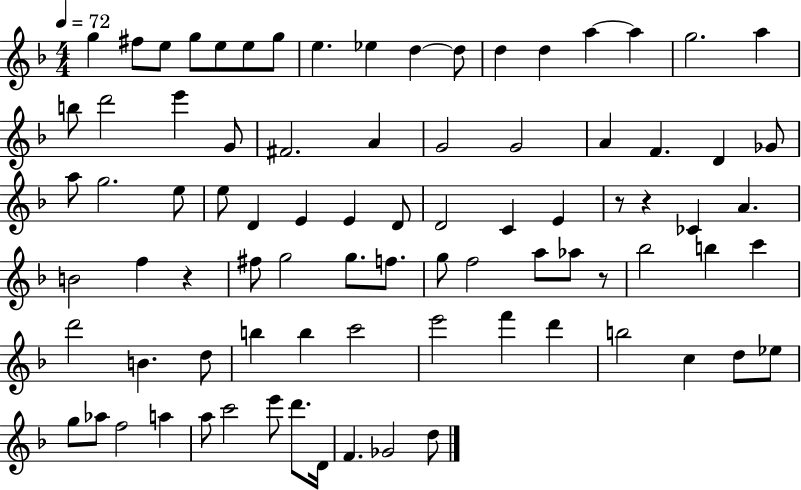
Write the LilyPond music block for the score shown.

{
  \clef treble
  \numericTimeSignature
  \time 4/4
  \key f \major
  \tempo 4 = 72
  g''4 fis''8 e''8 g''8 e''8 e''8 g''8 | e''4. ees''4 d''4~ d''8 | d''4 d''4 a''4~ a''4 | g''2. a''4 | \break b''8 d'''2 e'''4 g'8 | fis'2. a'4 | g'2 g'2 | a'4 f'4. d'4 ges'8 | \break a''8 g''2. e''8 | e''8 d'4 e'4 e'4 d'8 | d'2 c'4 e'4 | r8 r4 ces'4 a'4. | \break b'2 f''4 r4 | fis''8 g''2 g''8. f''8. | g''8 f''2 a''8 aes''8 r8 | bes''2 b''4 c'''4 | \break d'''2 b'4. d''8 | b''4 b''4 c'''2 | e'''2 f'''4 d'''4 | b''2 c''4 d''8 ees''8 | \break g''8 aes''8 f''2 a''4 | a''8 c'''2 e'''8 d'''8. d'16 | f'4. ges'2 d''8 | \bar "|."
}